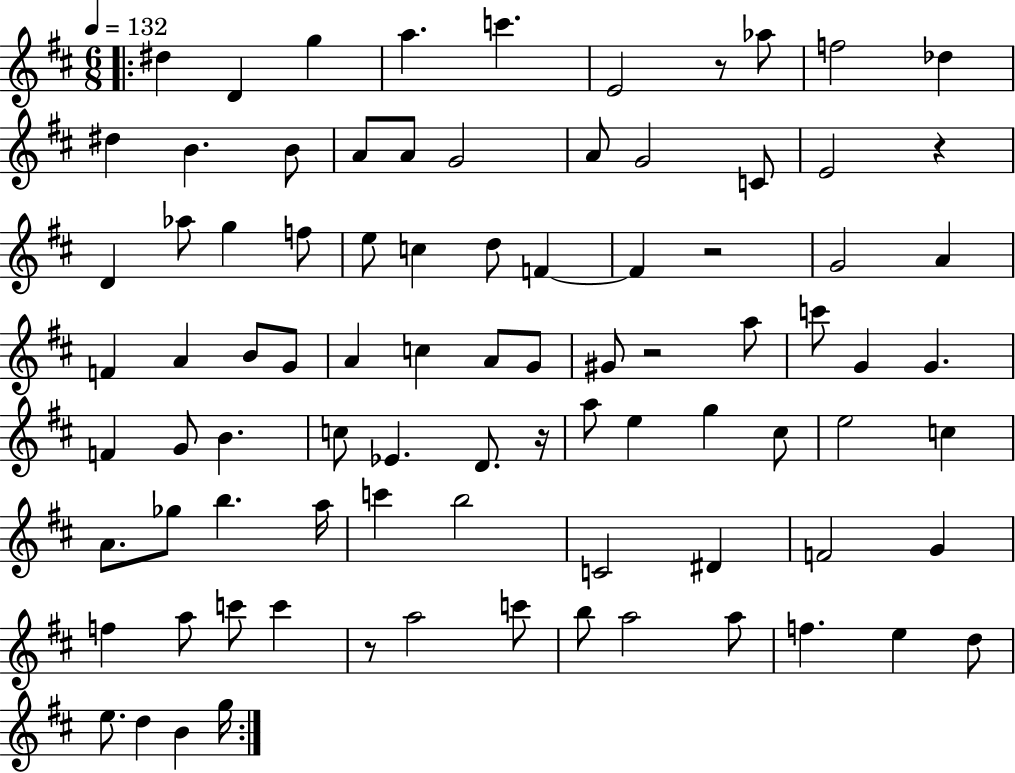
D#5/q D4/q G5/q A5/q. C6/q. E4/h R/e Ab5/e F5/h Db5/q D#5/q B4/q. B4/e A4/e A4/e G4/h A4/e G4/h C4/e E4/h R/q D4/q Ab5/e G5/q F5/e E5/e C5/q D5/e F4/q F4/q R/h G4/h A4/q F4/q A4/q B4/e G4/e A4/q C5/q A4/e G4/e G#4/e R/h A5/e C6/e G4/q G4/q. F4/q G4/e B4/q. C5/e Eb4/q. D4/e. R/s A5/e E5/q G5/q C#5/e E5/h C5/q A4/e. Gb5/e B5/q. A5/s C6/q B5/h C4/h D#4/q F4/h G4/q F5/q A5/e C6/e C6/q R/e A5/h C6/e B5/e A5/h A5/e F5/q. E5/q D5/e E5/e. D5/q B4/q G5/s